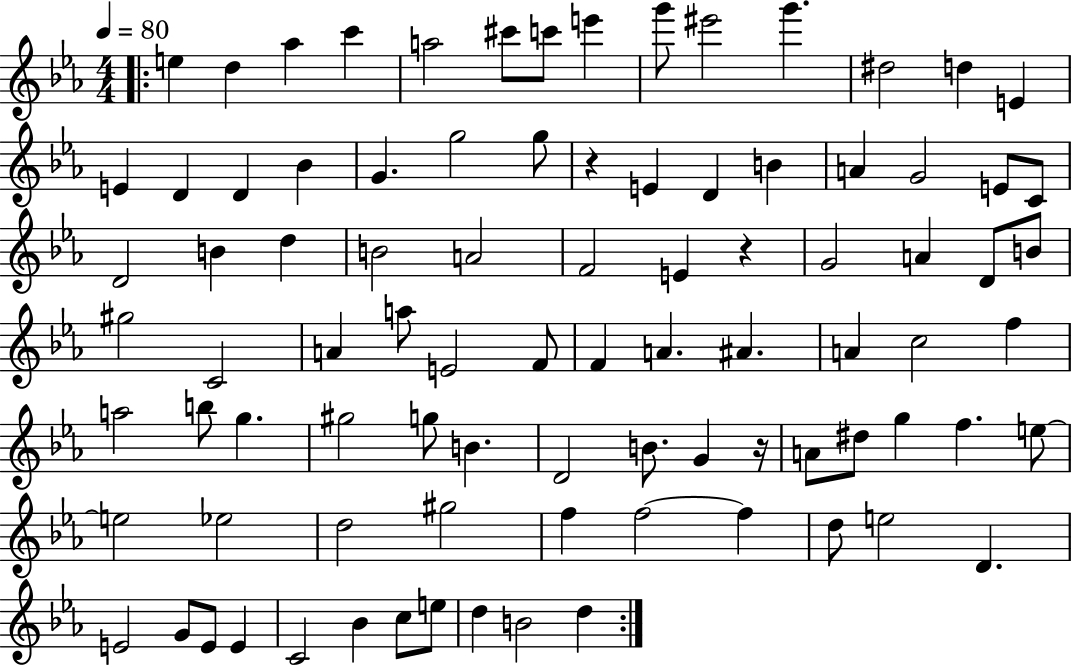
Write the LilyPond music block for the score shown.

{
  \clef treble
  \numericTimeSignature
  \time 4/4
  \key ees \major
  \tempo 4 = 80
  \repeat volta 2 { \bar ".|:" e''4 d''4 aes''4 c'''4 | a''2 cis'''8 c'''8 e'''4 | g'''8 eis'''2 g'''4. | dis''2 d''4 e'4 | \break e'4 d'4 d'4 bes'4 | g'4. g''2 g''8 | r4 e'4 d'4 b'4 | a'4 g'2 e'8 c'8 | \break d'2 b'4 d''4 | b'2 a'2 | f'2 e'4 r4 | g'2 a'4 d'8 b'8 | \break gis''2 c'2 | a'4 a''8 e'2 f'8 | f'4 a'4. ais'4. | a'4 c''2 f''4 | \break a''2 b''8 g''4. | gis''2 g''8 b'4. | d'2 b'8. g'4 r16 | a'8 dis''8 g''4 f''4. e''8~ | \break e''2 ees''2 | d''2 gis''2 | f''4 f''2~ f''4 | d''8 e''2 d'4. | \break e'2 g'8 e'8 e'4 | c'2 bes'4 c''8 e''8 | d''4 b'2 d''4 | }
}